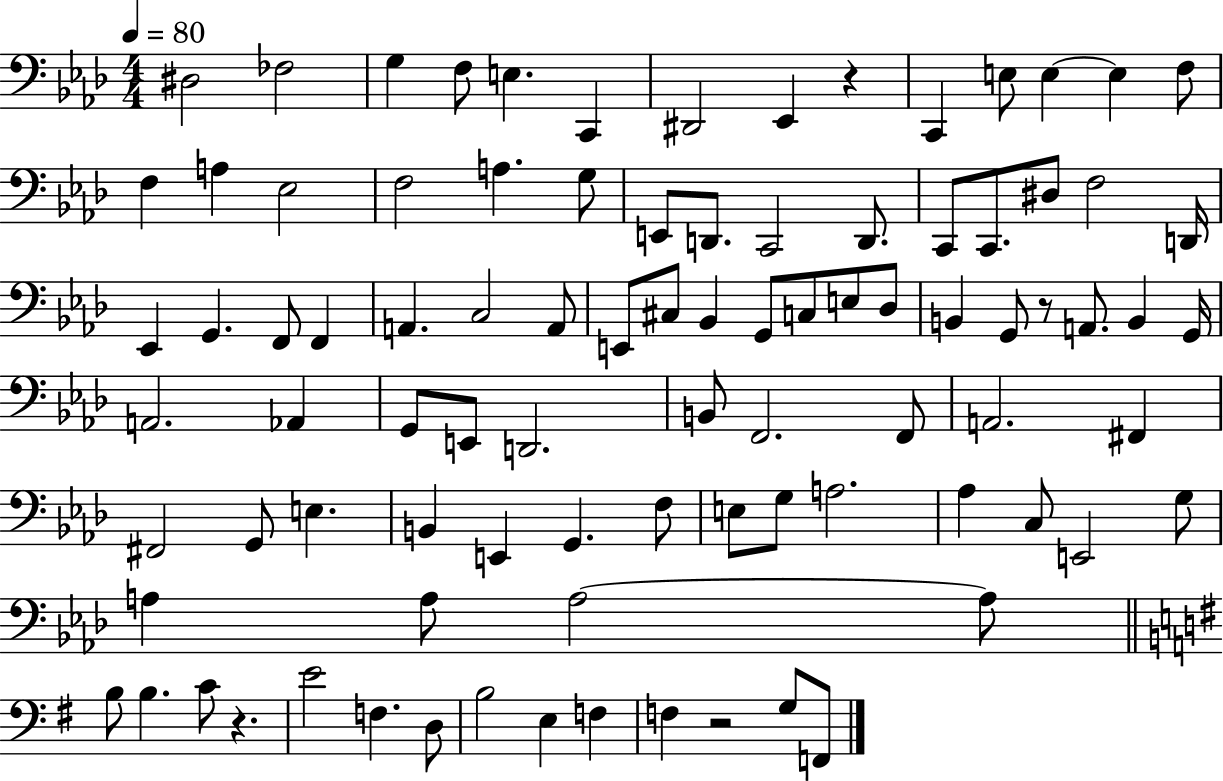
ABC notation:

X:1
T:
M:4/4
L:1/8
Q:1/4=80
K:Ab clef=bass
^D,4 _F,4 | G,2 F, =E,3 C,,2 | ^D,,4 E,,2 z2 | C,,2 =E, =E,2- =E,2 F, |
F,2 =A,2 E,4 | F,4 =A,3 G, | =E,, =D,,3/2 C,,4 =D,,3/2 | C,, C,,3/2 ^D, F,4 =D,,/2 |
E,,2 G,,3 F,, F,,2 | =A,,3 C,4 =A,, | =E,, ^C, B,,2 G,, =C, =E, D, | =B,,2 G,, z =A,,3/2 =B,,2 G,,/2 |
=A,,6 _A,,2 | G,, =E,, =D,,6 | =B,, F,,6 F,, | =A,,6 ^F,,2 |
^F,,4 G,, =E,3 | =B,,2 =E,,2 G,,3 F, | =E, G, =A,6 | A,2 C, =E,,4 G, |
=A,2 =A, =A,4- =A, ||
K:G clef=bass
B, B,3 C z3 | E4 =F,3 D, | B,4 E,2 =F,2 | =F,2 z4 G, =F,, |]